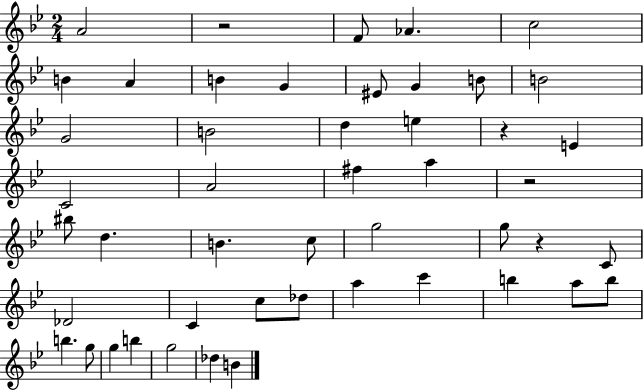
X:1
T:
M:2/4
L:1/8
K:Bb
A4 | z4 | F _A3 | c4 |
=B2 A2 | =B2 G2 | ^E G2 =B | =B4 |
G4 | =B4 | d2 =e2 | z2 =E2 |
C4 | A4 | ^f2 a2 | z4 |
^b d3 | =B3 c | g4 | g z2 C |
_D4 | C2 c _d | a2 c'2 | =b2 a =b |
=b3 g | g2 =b2 | g4 | _d2 =B2 |]